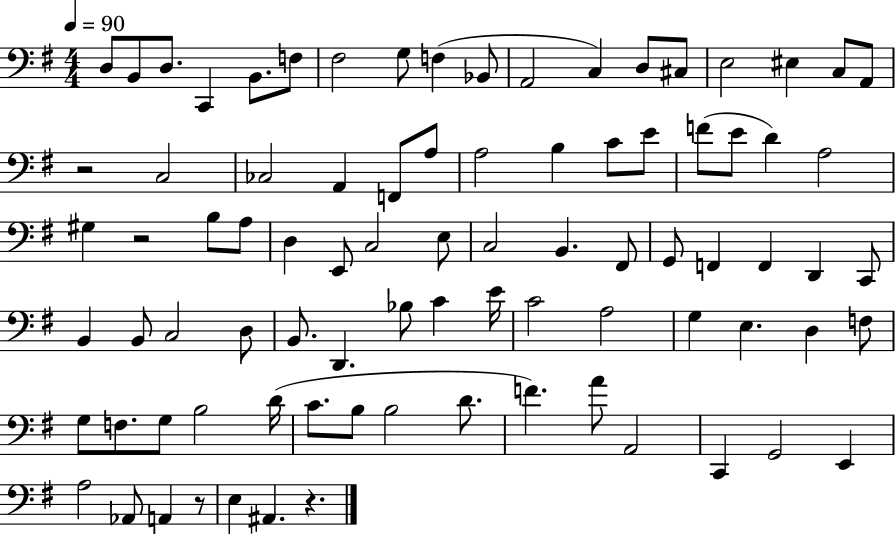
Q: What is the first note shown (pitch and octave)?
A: D3